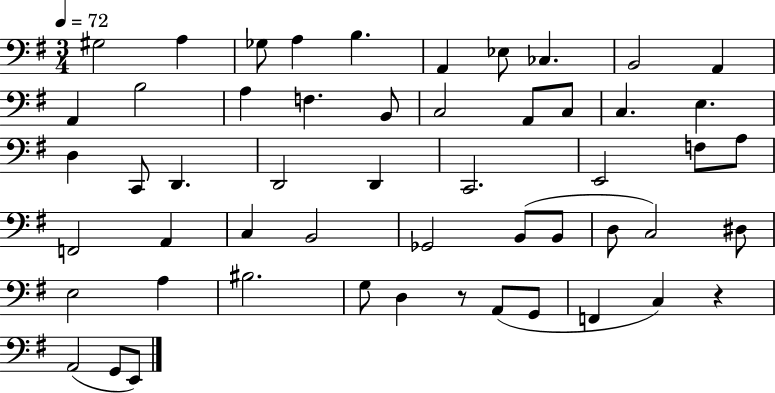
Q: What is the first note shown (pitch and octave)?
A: G#3